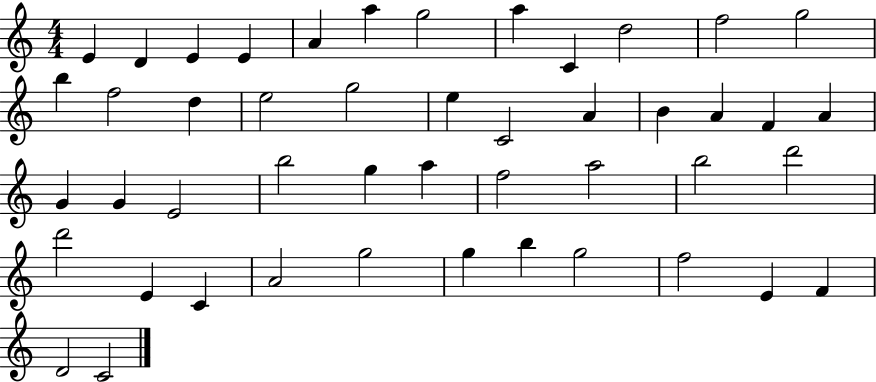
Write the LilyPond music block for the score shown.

{
  \clef treble
  \numericTimeSignature
  \time 4/4
  \key c \major
  e'4 d'4 e'4 e'4 | a'4 a''4 g''2 | a''4 c'4 d''2 | f''2 g''2 | \break b''4 f''2 d''4 | e''2 g''2 | e''4 c'2 a'4 | b'4 a'4 f'4 a'4 | \break g'4 g'4 e'2 | b''2 g''4 a''4 | f''2 a''2 | b''2 d'''2 | \break d'''2 e'4 c'4 | a'2 g''2 | g''4 b''4 g''2 | f''2 e'4 f'4 | \break d'2 c'2 | \bar "|."
}